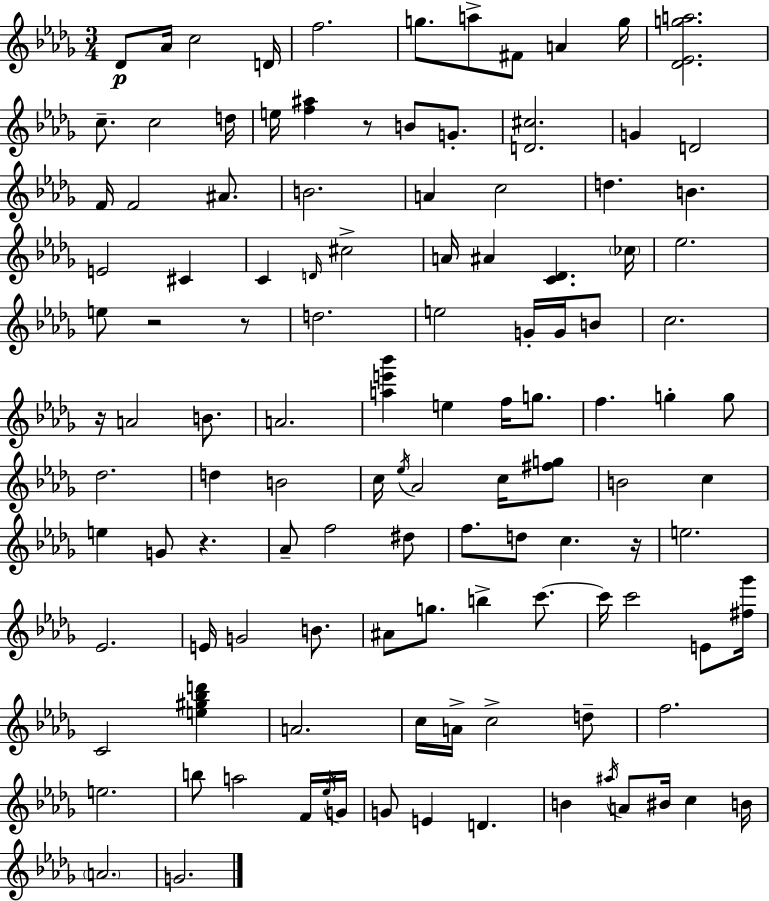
{
  \clef treble
  \numericTimeSignature
  \time 3/4
  \key bes \minor
  des'8\p aes'16 c''2 d'16 | f''2. | g''8. a''8-> fis'8 a'4 g''16 | <des' ees' g'' a''>2. | \break c''8.-- c''2 d''16 | e''16 <f'' ais''>4 r8 b'8 g'8.-. | <d' cis''>2. | g'4 d'2 | \break f'16 f'2 ais'8. | b'2. | a'4 c''2 | d''4. b'4. | \break e'2 cis'4 | c'4 \grace { d'16 } cis''2-> | a'16 ais'4 <c' des'>4. \parenthesize ces''16 | ees''2. | \break e''8 r2 r8 | d''2. | e''2 g'16-. g'16 b'8 | c''2. | \break r16 a'2 b'8. | a'2. | <a'' e''' bes'''>4 e''4 f''16 g''8. | f''4. g''4-. g''8 | \break des''2. | d''4 b'2 | c''16 \acciaccatura { ees''16 } aes'2 c''16 <fis'' g''>8 | b'2 c''4 | \break e''4 g'8 r4. | aes'8-- f''2 dis''8 | f''8. d''8 c''4. r16 | e''2. | \break ees'2. | e'16 g'2 b'8. | ais'8 g''8. b''4-> c'''8.~ | c'''16 c'''2 e'8 <fis'' ges'''>16 | \break c'2 <e'' gis'' bes'' d'''>4 | a'2. | c''16 a'16-> c''2-> d''8-- | f''2. | \break e''2. | b''8 a''2 f'16 \acciaccatura { ees''16 } g'16 | g'8 e'4 d'4. | b'4 \acciaccatura { ais''16 } a'8 bis'16 c''4 b'16 | \break \parenthesize a'2. | g'2. | \bar "|."
}